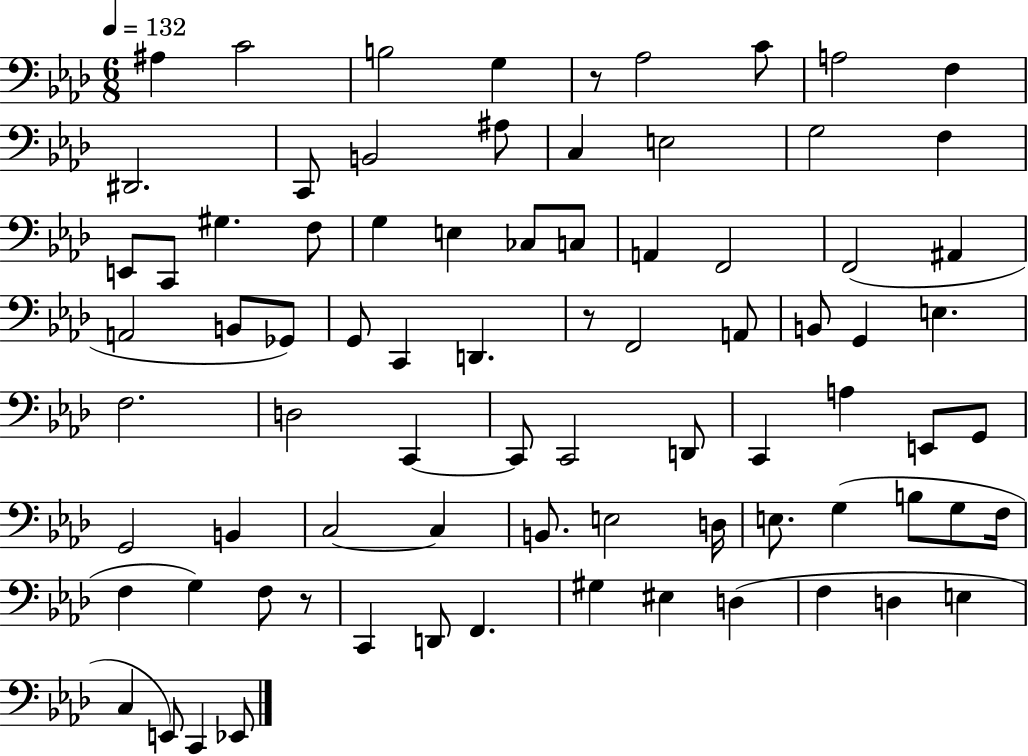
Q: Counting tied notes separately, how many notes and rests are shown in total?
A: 80